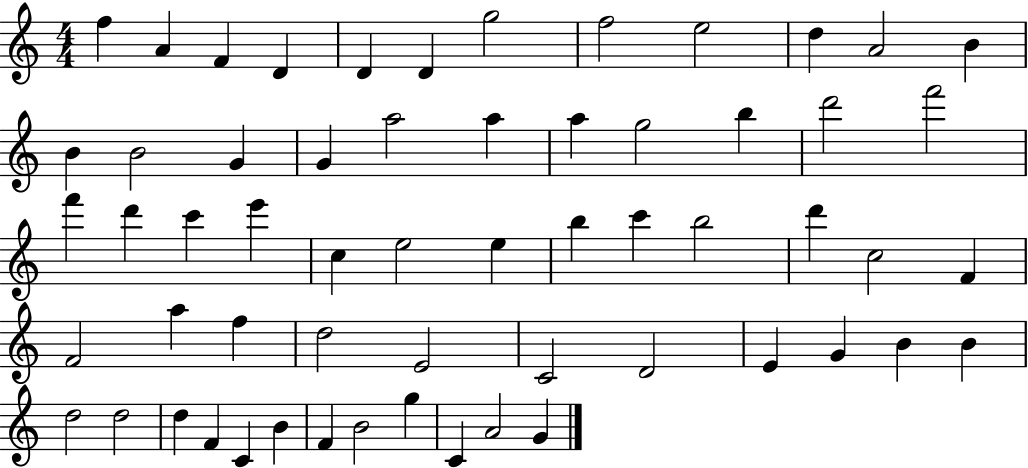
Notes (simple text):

F5/q A4/q F4/q D4/q D4/q D4/q G5/h F5/h E5/h D5/q A4/h B4/q B4/q B4/h G4/q G4/q A5/h A5/q A5/q G5/h B5/q D6/h F6/h F6/q D6/q C6/q E6/q C5/q E5/h E5/q B5/q C6/q B5/h D6/q C5/h F4/q F4/h A5/q F5/q D5/h E4/h C4/h D4/h E4/q G4/q B4/q B4/q D5/h D5/h D5/q F4/q C4/q B4/q F4/q B4/h G5/q C4/q A4/h G4/q